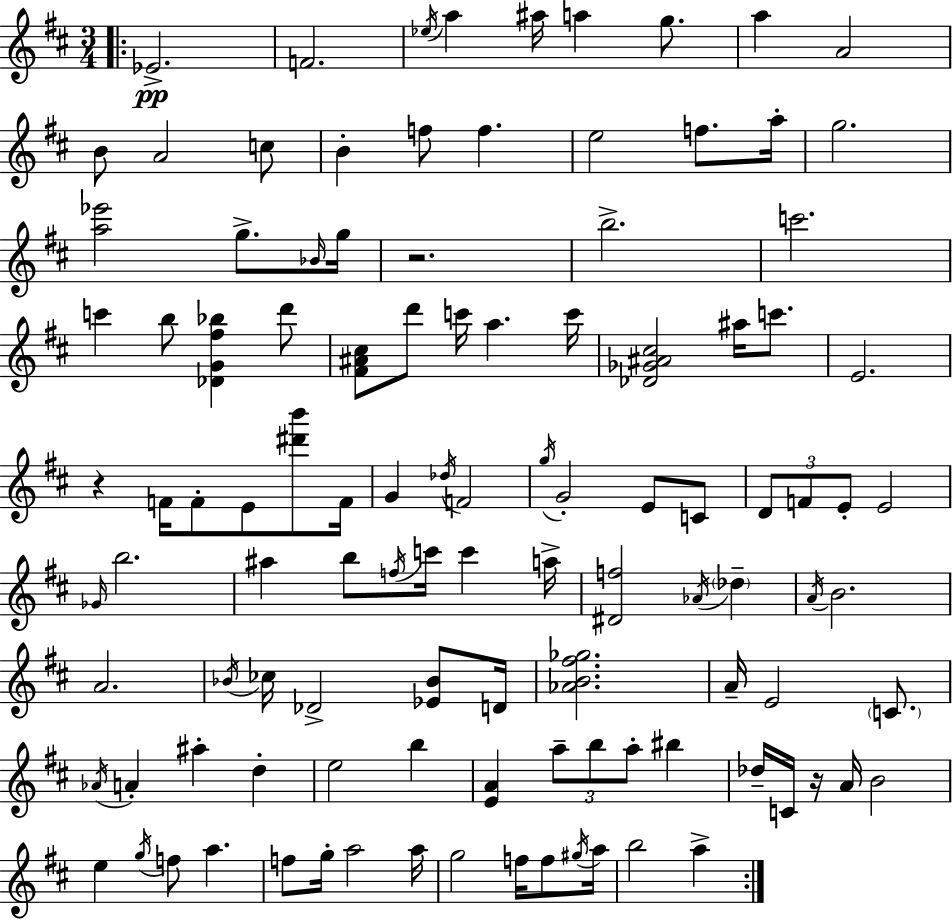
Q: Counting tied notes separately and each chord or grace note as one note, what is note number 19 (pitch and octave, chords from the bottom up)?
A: G5